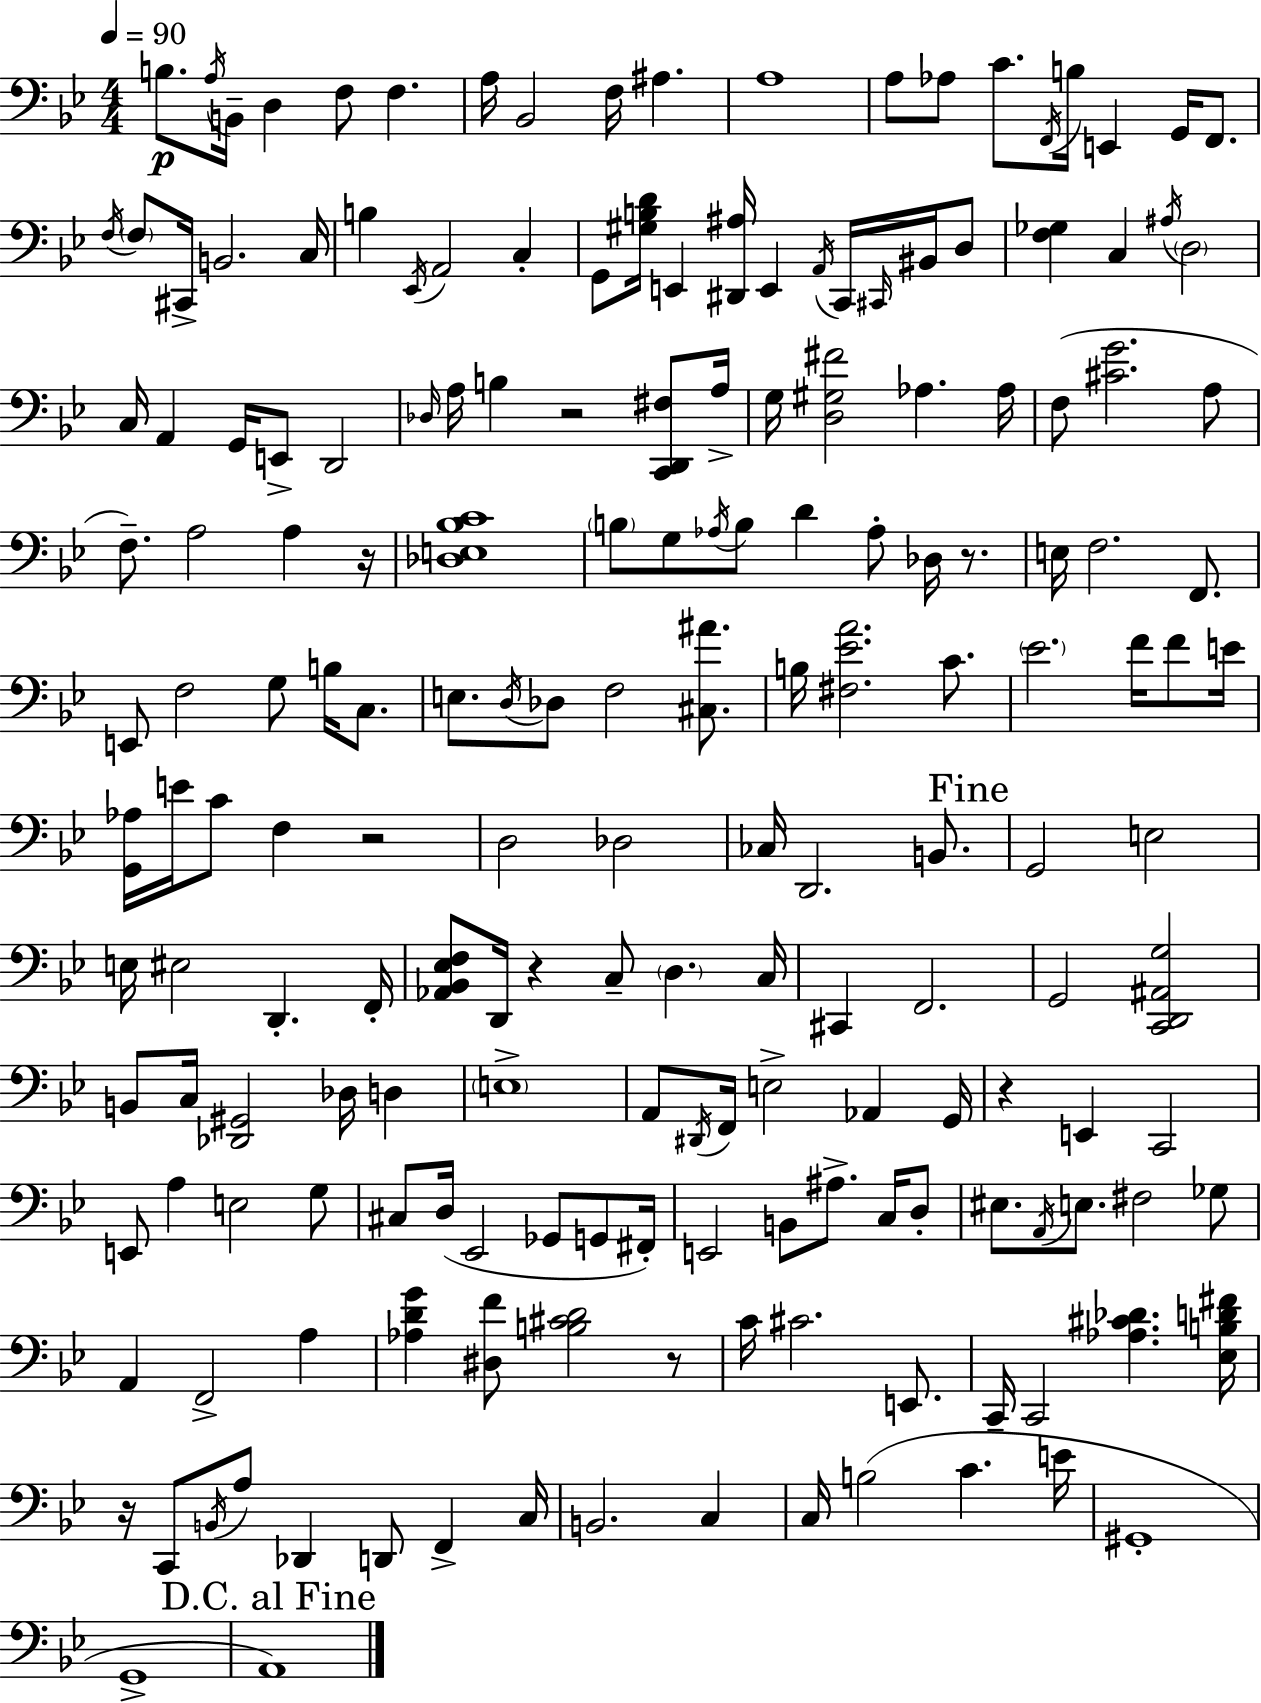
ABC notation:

X:1
T:
M:4/4
L:1/8
Q:1/4=90
K:Gm clef=bass
!p!=B,3/2 {/A,/2} !tenuto!=B,,/2 D,2 F, F,3 | A,/2 B,,4 F,/2 ^A,3 | A,8 | A, _A, C3/2 {/F,,/2} =B,/2 =E,,2 G,,/2 F,,3/2 |
{/F,/2} F, !accent!^C,,/2 =B,,6 =C,/2 | =B,2 {/E,,/2} A,,4 .C,2 | G,, [^G,=B,D]/2 =E,,2 [^D,,^A,]/2 =E,,2 {/=A,,/2} C,,/2 {^C,,/2} ^B,,/2 =D, | [F,_G,]2 C,2 {/^A,/2} D,4 |
C,/2 A,,2 G,,/2 !accent!=E,, D,,4 | {_D,/2} A,/2 =B,2 z4 [C,,=D,,^F,] !accent!A,/2 | G,/2 [D,^G,^F]4 _A,3 _A,/2 | (F, [^CG]6 A, |
!tenuto!F,3/2) A,4 A,2 z/2 | [_D,=E,B,C]8 | =B, G, {/_A,/2} =B, D2 ._A, _D,/2 z3/2 | =E,/2 F,6 F,,3/2 |
=E,, F,4 G, =B,/2 C,3/2 | =E,3/2 {/D,/2} _D, F,4 [^C,^A]3/2 | =B,/2 [^F,EA]6 C3/2 | E6 F/2 F =E/2 |
[G,,_A,]/2 =E/2 C F,2 z4 | D,4 _D,4 | _C,/2 D,,6 =B,,3/2 "^Fine"| G,,4 =E,4 |
=E,/2 ^E,4 .D,,3 .F,,/2 | [_A,,B,,E,F,] D,,/2 z2 !tenuto!C, D,3 C,/2 | ^C,,2 F,,6 | G,,4 [C,,D,,^A,,G,]4 |
=B,, C,/2 [_D,,^G,,]4 _D,/2 =D,2 | !accent!=E,8 | A,, {/^D,,/2} F,,/2 !accent!=E,4 _A,,2 G,,/2 | z2 =E,,2 C,,4 |
=E,, A,2 =E,4 G, | ^C, (D,/2 E,,4 _G,, =G,, .^F,,/2) | =E,,4 =B,, !accent!^A,3/2 C,/2 .D, | ^E,3/2 {/A,,/2} =E,3/2 ^F,4 _G, |
A,,2 !accent!F,,4 A,2 | [_A,DG]2 [^D,F] [=B,^C=D]4 z | C/2 ^C6 =E,,3/2 | !tenuto!C,,/2 C,,4 [_A,^C_D]3 [E,=B,=D^F]/2 |
z/2 C,, {/=B,,/2} A, _D,,2 =D,, !accent!F,,2 C,/2 | =B,,6 C,2 | C,/2 (=B,4 C3 =E/2 | .^G,,8 |
!accent!G,,8 | A,,8) "^D.C. al Fine"|]